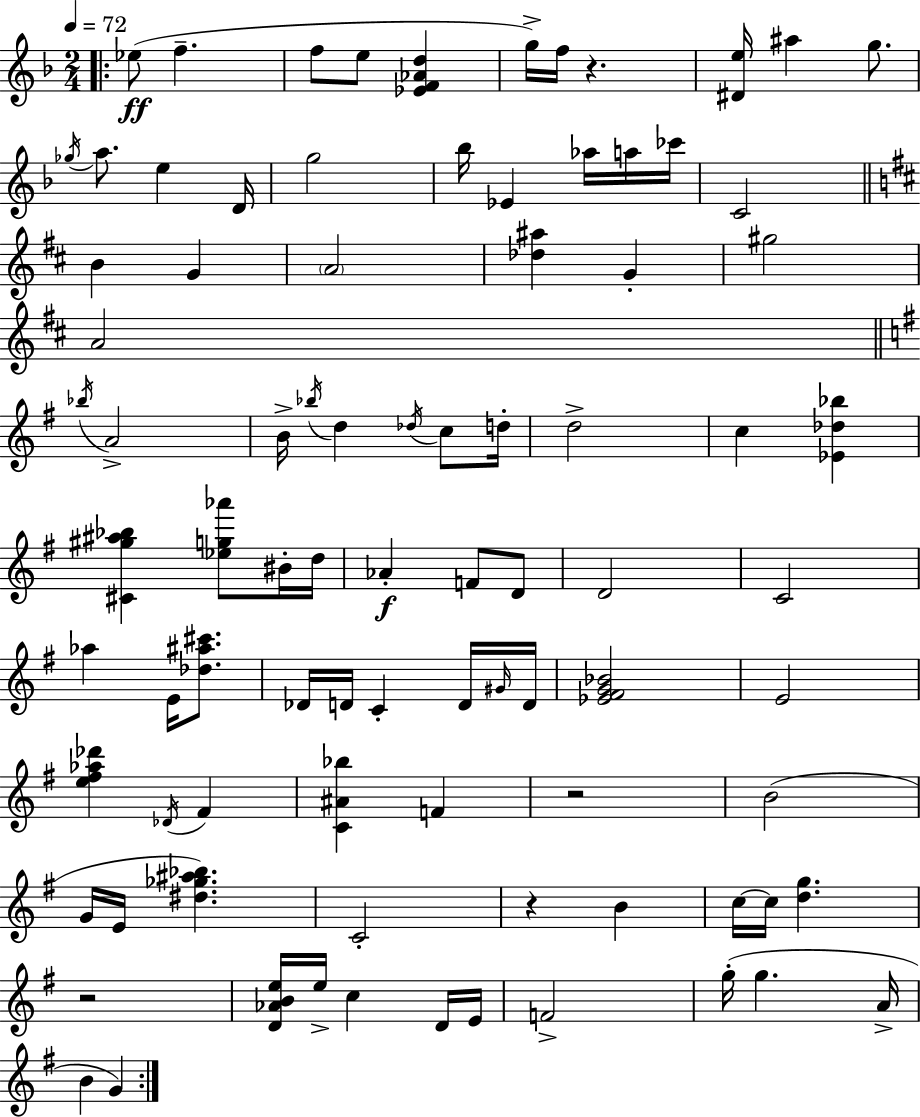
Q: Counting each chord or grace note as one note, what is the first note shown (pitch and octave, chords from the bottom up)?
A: Eb5